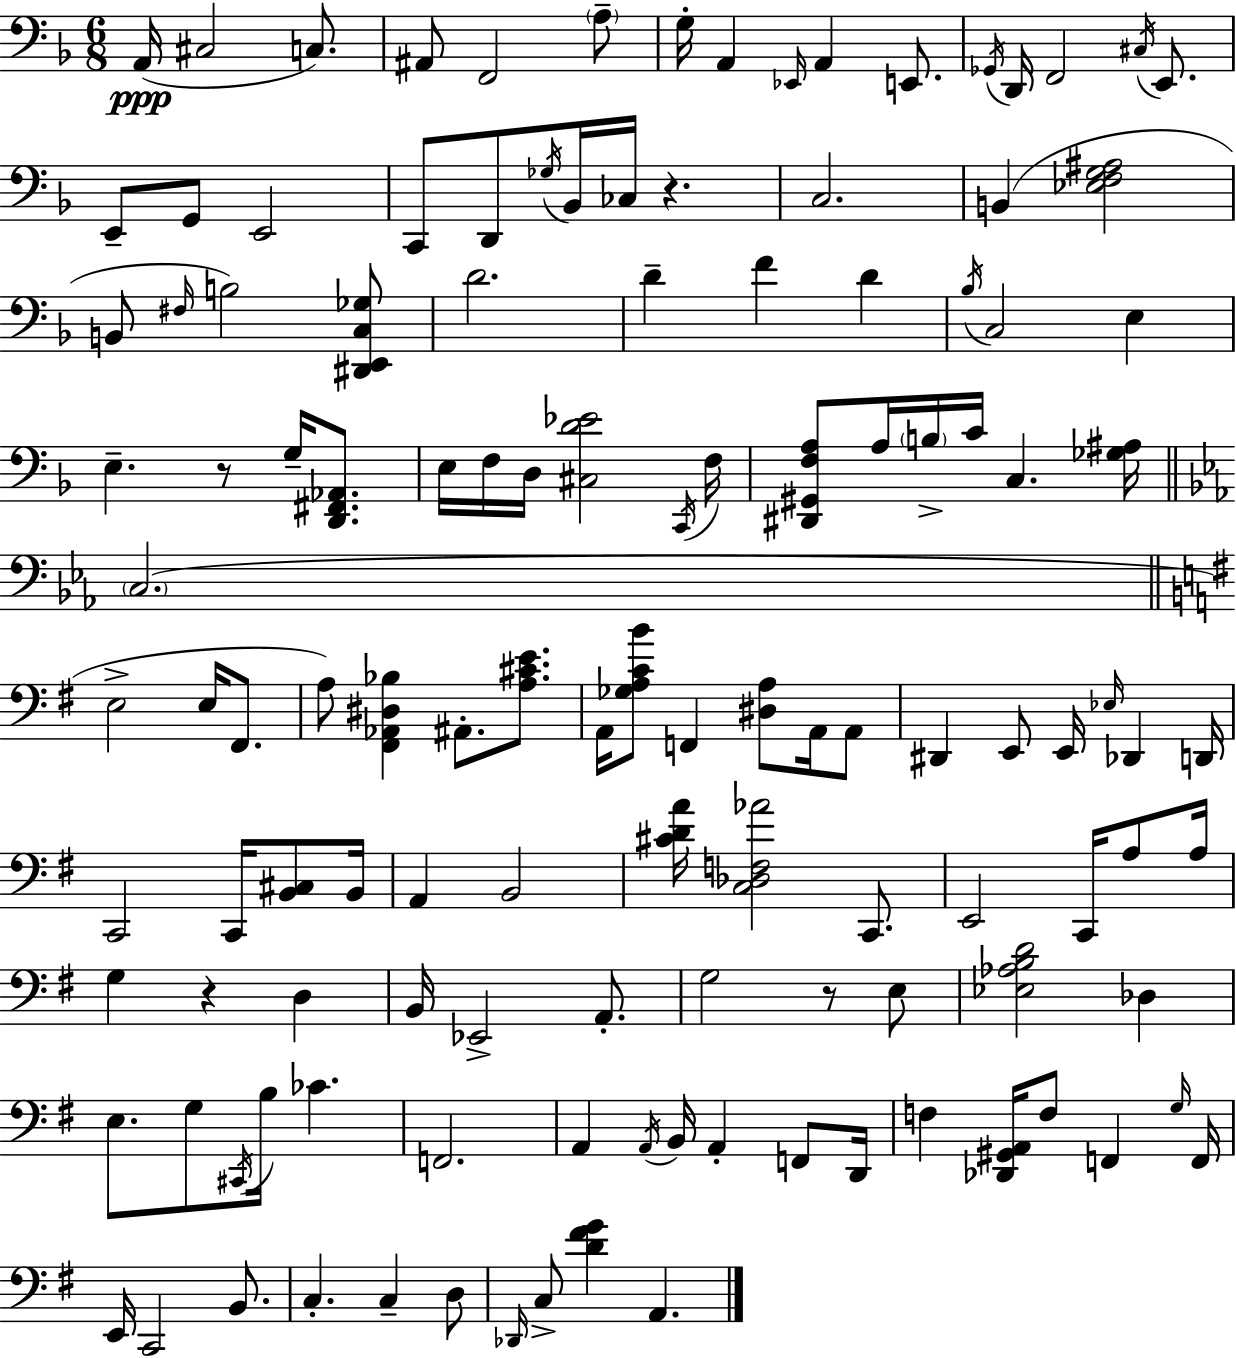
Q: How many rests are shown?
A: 4